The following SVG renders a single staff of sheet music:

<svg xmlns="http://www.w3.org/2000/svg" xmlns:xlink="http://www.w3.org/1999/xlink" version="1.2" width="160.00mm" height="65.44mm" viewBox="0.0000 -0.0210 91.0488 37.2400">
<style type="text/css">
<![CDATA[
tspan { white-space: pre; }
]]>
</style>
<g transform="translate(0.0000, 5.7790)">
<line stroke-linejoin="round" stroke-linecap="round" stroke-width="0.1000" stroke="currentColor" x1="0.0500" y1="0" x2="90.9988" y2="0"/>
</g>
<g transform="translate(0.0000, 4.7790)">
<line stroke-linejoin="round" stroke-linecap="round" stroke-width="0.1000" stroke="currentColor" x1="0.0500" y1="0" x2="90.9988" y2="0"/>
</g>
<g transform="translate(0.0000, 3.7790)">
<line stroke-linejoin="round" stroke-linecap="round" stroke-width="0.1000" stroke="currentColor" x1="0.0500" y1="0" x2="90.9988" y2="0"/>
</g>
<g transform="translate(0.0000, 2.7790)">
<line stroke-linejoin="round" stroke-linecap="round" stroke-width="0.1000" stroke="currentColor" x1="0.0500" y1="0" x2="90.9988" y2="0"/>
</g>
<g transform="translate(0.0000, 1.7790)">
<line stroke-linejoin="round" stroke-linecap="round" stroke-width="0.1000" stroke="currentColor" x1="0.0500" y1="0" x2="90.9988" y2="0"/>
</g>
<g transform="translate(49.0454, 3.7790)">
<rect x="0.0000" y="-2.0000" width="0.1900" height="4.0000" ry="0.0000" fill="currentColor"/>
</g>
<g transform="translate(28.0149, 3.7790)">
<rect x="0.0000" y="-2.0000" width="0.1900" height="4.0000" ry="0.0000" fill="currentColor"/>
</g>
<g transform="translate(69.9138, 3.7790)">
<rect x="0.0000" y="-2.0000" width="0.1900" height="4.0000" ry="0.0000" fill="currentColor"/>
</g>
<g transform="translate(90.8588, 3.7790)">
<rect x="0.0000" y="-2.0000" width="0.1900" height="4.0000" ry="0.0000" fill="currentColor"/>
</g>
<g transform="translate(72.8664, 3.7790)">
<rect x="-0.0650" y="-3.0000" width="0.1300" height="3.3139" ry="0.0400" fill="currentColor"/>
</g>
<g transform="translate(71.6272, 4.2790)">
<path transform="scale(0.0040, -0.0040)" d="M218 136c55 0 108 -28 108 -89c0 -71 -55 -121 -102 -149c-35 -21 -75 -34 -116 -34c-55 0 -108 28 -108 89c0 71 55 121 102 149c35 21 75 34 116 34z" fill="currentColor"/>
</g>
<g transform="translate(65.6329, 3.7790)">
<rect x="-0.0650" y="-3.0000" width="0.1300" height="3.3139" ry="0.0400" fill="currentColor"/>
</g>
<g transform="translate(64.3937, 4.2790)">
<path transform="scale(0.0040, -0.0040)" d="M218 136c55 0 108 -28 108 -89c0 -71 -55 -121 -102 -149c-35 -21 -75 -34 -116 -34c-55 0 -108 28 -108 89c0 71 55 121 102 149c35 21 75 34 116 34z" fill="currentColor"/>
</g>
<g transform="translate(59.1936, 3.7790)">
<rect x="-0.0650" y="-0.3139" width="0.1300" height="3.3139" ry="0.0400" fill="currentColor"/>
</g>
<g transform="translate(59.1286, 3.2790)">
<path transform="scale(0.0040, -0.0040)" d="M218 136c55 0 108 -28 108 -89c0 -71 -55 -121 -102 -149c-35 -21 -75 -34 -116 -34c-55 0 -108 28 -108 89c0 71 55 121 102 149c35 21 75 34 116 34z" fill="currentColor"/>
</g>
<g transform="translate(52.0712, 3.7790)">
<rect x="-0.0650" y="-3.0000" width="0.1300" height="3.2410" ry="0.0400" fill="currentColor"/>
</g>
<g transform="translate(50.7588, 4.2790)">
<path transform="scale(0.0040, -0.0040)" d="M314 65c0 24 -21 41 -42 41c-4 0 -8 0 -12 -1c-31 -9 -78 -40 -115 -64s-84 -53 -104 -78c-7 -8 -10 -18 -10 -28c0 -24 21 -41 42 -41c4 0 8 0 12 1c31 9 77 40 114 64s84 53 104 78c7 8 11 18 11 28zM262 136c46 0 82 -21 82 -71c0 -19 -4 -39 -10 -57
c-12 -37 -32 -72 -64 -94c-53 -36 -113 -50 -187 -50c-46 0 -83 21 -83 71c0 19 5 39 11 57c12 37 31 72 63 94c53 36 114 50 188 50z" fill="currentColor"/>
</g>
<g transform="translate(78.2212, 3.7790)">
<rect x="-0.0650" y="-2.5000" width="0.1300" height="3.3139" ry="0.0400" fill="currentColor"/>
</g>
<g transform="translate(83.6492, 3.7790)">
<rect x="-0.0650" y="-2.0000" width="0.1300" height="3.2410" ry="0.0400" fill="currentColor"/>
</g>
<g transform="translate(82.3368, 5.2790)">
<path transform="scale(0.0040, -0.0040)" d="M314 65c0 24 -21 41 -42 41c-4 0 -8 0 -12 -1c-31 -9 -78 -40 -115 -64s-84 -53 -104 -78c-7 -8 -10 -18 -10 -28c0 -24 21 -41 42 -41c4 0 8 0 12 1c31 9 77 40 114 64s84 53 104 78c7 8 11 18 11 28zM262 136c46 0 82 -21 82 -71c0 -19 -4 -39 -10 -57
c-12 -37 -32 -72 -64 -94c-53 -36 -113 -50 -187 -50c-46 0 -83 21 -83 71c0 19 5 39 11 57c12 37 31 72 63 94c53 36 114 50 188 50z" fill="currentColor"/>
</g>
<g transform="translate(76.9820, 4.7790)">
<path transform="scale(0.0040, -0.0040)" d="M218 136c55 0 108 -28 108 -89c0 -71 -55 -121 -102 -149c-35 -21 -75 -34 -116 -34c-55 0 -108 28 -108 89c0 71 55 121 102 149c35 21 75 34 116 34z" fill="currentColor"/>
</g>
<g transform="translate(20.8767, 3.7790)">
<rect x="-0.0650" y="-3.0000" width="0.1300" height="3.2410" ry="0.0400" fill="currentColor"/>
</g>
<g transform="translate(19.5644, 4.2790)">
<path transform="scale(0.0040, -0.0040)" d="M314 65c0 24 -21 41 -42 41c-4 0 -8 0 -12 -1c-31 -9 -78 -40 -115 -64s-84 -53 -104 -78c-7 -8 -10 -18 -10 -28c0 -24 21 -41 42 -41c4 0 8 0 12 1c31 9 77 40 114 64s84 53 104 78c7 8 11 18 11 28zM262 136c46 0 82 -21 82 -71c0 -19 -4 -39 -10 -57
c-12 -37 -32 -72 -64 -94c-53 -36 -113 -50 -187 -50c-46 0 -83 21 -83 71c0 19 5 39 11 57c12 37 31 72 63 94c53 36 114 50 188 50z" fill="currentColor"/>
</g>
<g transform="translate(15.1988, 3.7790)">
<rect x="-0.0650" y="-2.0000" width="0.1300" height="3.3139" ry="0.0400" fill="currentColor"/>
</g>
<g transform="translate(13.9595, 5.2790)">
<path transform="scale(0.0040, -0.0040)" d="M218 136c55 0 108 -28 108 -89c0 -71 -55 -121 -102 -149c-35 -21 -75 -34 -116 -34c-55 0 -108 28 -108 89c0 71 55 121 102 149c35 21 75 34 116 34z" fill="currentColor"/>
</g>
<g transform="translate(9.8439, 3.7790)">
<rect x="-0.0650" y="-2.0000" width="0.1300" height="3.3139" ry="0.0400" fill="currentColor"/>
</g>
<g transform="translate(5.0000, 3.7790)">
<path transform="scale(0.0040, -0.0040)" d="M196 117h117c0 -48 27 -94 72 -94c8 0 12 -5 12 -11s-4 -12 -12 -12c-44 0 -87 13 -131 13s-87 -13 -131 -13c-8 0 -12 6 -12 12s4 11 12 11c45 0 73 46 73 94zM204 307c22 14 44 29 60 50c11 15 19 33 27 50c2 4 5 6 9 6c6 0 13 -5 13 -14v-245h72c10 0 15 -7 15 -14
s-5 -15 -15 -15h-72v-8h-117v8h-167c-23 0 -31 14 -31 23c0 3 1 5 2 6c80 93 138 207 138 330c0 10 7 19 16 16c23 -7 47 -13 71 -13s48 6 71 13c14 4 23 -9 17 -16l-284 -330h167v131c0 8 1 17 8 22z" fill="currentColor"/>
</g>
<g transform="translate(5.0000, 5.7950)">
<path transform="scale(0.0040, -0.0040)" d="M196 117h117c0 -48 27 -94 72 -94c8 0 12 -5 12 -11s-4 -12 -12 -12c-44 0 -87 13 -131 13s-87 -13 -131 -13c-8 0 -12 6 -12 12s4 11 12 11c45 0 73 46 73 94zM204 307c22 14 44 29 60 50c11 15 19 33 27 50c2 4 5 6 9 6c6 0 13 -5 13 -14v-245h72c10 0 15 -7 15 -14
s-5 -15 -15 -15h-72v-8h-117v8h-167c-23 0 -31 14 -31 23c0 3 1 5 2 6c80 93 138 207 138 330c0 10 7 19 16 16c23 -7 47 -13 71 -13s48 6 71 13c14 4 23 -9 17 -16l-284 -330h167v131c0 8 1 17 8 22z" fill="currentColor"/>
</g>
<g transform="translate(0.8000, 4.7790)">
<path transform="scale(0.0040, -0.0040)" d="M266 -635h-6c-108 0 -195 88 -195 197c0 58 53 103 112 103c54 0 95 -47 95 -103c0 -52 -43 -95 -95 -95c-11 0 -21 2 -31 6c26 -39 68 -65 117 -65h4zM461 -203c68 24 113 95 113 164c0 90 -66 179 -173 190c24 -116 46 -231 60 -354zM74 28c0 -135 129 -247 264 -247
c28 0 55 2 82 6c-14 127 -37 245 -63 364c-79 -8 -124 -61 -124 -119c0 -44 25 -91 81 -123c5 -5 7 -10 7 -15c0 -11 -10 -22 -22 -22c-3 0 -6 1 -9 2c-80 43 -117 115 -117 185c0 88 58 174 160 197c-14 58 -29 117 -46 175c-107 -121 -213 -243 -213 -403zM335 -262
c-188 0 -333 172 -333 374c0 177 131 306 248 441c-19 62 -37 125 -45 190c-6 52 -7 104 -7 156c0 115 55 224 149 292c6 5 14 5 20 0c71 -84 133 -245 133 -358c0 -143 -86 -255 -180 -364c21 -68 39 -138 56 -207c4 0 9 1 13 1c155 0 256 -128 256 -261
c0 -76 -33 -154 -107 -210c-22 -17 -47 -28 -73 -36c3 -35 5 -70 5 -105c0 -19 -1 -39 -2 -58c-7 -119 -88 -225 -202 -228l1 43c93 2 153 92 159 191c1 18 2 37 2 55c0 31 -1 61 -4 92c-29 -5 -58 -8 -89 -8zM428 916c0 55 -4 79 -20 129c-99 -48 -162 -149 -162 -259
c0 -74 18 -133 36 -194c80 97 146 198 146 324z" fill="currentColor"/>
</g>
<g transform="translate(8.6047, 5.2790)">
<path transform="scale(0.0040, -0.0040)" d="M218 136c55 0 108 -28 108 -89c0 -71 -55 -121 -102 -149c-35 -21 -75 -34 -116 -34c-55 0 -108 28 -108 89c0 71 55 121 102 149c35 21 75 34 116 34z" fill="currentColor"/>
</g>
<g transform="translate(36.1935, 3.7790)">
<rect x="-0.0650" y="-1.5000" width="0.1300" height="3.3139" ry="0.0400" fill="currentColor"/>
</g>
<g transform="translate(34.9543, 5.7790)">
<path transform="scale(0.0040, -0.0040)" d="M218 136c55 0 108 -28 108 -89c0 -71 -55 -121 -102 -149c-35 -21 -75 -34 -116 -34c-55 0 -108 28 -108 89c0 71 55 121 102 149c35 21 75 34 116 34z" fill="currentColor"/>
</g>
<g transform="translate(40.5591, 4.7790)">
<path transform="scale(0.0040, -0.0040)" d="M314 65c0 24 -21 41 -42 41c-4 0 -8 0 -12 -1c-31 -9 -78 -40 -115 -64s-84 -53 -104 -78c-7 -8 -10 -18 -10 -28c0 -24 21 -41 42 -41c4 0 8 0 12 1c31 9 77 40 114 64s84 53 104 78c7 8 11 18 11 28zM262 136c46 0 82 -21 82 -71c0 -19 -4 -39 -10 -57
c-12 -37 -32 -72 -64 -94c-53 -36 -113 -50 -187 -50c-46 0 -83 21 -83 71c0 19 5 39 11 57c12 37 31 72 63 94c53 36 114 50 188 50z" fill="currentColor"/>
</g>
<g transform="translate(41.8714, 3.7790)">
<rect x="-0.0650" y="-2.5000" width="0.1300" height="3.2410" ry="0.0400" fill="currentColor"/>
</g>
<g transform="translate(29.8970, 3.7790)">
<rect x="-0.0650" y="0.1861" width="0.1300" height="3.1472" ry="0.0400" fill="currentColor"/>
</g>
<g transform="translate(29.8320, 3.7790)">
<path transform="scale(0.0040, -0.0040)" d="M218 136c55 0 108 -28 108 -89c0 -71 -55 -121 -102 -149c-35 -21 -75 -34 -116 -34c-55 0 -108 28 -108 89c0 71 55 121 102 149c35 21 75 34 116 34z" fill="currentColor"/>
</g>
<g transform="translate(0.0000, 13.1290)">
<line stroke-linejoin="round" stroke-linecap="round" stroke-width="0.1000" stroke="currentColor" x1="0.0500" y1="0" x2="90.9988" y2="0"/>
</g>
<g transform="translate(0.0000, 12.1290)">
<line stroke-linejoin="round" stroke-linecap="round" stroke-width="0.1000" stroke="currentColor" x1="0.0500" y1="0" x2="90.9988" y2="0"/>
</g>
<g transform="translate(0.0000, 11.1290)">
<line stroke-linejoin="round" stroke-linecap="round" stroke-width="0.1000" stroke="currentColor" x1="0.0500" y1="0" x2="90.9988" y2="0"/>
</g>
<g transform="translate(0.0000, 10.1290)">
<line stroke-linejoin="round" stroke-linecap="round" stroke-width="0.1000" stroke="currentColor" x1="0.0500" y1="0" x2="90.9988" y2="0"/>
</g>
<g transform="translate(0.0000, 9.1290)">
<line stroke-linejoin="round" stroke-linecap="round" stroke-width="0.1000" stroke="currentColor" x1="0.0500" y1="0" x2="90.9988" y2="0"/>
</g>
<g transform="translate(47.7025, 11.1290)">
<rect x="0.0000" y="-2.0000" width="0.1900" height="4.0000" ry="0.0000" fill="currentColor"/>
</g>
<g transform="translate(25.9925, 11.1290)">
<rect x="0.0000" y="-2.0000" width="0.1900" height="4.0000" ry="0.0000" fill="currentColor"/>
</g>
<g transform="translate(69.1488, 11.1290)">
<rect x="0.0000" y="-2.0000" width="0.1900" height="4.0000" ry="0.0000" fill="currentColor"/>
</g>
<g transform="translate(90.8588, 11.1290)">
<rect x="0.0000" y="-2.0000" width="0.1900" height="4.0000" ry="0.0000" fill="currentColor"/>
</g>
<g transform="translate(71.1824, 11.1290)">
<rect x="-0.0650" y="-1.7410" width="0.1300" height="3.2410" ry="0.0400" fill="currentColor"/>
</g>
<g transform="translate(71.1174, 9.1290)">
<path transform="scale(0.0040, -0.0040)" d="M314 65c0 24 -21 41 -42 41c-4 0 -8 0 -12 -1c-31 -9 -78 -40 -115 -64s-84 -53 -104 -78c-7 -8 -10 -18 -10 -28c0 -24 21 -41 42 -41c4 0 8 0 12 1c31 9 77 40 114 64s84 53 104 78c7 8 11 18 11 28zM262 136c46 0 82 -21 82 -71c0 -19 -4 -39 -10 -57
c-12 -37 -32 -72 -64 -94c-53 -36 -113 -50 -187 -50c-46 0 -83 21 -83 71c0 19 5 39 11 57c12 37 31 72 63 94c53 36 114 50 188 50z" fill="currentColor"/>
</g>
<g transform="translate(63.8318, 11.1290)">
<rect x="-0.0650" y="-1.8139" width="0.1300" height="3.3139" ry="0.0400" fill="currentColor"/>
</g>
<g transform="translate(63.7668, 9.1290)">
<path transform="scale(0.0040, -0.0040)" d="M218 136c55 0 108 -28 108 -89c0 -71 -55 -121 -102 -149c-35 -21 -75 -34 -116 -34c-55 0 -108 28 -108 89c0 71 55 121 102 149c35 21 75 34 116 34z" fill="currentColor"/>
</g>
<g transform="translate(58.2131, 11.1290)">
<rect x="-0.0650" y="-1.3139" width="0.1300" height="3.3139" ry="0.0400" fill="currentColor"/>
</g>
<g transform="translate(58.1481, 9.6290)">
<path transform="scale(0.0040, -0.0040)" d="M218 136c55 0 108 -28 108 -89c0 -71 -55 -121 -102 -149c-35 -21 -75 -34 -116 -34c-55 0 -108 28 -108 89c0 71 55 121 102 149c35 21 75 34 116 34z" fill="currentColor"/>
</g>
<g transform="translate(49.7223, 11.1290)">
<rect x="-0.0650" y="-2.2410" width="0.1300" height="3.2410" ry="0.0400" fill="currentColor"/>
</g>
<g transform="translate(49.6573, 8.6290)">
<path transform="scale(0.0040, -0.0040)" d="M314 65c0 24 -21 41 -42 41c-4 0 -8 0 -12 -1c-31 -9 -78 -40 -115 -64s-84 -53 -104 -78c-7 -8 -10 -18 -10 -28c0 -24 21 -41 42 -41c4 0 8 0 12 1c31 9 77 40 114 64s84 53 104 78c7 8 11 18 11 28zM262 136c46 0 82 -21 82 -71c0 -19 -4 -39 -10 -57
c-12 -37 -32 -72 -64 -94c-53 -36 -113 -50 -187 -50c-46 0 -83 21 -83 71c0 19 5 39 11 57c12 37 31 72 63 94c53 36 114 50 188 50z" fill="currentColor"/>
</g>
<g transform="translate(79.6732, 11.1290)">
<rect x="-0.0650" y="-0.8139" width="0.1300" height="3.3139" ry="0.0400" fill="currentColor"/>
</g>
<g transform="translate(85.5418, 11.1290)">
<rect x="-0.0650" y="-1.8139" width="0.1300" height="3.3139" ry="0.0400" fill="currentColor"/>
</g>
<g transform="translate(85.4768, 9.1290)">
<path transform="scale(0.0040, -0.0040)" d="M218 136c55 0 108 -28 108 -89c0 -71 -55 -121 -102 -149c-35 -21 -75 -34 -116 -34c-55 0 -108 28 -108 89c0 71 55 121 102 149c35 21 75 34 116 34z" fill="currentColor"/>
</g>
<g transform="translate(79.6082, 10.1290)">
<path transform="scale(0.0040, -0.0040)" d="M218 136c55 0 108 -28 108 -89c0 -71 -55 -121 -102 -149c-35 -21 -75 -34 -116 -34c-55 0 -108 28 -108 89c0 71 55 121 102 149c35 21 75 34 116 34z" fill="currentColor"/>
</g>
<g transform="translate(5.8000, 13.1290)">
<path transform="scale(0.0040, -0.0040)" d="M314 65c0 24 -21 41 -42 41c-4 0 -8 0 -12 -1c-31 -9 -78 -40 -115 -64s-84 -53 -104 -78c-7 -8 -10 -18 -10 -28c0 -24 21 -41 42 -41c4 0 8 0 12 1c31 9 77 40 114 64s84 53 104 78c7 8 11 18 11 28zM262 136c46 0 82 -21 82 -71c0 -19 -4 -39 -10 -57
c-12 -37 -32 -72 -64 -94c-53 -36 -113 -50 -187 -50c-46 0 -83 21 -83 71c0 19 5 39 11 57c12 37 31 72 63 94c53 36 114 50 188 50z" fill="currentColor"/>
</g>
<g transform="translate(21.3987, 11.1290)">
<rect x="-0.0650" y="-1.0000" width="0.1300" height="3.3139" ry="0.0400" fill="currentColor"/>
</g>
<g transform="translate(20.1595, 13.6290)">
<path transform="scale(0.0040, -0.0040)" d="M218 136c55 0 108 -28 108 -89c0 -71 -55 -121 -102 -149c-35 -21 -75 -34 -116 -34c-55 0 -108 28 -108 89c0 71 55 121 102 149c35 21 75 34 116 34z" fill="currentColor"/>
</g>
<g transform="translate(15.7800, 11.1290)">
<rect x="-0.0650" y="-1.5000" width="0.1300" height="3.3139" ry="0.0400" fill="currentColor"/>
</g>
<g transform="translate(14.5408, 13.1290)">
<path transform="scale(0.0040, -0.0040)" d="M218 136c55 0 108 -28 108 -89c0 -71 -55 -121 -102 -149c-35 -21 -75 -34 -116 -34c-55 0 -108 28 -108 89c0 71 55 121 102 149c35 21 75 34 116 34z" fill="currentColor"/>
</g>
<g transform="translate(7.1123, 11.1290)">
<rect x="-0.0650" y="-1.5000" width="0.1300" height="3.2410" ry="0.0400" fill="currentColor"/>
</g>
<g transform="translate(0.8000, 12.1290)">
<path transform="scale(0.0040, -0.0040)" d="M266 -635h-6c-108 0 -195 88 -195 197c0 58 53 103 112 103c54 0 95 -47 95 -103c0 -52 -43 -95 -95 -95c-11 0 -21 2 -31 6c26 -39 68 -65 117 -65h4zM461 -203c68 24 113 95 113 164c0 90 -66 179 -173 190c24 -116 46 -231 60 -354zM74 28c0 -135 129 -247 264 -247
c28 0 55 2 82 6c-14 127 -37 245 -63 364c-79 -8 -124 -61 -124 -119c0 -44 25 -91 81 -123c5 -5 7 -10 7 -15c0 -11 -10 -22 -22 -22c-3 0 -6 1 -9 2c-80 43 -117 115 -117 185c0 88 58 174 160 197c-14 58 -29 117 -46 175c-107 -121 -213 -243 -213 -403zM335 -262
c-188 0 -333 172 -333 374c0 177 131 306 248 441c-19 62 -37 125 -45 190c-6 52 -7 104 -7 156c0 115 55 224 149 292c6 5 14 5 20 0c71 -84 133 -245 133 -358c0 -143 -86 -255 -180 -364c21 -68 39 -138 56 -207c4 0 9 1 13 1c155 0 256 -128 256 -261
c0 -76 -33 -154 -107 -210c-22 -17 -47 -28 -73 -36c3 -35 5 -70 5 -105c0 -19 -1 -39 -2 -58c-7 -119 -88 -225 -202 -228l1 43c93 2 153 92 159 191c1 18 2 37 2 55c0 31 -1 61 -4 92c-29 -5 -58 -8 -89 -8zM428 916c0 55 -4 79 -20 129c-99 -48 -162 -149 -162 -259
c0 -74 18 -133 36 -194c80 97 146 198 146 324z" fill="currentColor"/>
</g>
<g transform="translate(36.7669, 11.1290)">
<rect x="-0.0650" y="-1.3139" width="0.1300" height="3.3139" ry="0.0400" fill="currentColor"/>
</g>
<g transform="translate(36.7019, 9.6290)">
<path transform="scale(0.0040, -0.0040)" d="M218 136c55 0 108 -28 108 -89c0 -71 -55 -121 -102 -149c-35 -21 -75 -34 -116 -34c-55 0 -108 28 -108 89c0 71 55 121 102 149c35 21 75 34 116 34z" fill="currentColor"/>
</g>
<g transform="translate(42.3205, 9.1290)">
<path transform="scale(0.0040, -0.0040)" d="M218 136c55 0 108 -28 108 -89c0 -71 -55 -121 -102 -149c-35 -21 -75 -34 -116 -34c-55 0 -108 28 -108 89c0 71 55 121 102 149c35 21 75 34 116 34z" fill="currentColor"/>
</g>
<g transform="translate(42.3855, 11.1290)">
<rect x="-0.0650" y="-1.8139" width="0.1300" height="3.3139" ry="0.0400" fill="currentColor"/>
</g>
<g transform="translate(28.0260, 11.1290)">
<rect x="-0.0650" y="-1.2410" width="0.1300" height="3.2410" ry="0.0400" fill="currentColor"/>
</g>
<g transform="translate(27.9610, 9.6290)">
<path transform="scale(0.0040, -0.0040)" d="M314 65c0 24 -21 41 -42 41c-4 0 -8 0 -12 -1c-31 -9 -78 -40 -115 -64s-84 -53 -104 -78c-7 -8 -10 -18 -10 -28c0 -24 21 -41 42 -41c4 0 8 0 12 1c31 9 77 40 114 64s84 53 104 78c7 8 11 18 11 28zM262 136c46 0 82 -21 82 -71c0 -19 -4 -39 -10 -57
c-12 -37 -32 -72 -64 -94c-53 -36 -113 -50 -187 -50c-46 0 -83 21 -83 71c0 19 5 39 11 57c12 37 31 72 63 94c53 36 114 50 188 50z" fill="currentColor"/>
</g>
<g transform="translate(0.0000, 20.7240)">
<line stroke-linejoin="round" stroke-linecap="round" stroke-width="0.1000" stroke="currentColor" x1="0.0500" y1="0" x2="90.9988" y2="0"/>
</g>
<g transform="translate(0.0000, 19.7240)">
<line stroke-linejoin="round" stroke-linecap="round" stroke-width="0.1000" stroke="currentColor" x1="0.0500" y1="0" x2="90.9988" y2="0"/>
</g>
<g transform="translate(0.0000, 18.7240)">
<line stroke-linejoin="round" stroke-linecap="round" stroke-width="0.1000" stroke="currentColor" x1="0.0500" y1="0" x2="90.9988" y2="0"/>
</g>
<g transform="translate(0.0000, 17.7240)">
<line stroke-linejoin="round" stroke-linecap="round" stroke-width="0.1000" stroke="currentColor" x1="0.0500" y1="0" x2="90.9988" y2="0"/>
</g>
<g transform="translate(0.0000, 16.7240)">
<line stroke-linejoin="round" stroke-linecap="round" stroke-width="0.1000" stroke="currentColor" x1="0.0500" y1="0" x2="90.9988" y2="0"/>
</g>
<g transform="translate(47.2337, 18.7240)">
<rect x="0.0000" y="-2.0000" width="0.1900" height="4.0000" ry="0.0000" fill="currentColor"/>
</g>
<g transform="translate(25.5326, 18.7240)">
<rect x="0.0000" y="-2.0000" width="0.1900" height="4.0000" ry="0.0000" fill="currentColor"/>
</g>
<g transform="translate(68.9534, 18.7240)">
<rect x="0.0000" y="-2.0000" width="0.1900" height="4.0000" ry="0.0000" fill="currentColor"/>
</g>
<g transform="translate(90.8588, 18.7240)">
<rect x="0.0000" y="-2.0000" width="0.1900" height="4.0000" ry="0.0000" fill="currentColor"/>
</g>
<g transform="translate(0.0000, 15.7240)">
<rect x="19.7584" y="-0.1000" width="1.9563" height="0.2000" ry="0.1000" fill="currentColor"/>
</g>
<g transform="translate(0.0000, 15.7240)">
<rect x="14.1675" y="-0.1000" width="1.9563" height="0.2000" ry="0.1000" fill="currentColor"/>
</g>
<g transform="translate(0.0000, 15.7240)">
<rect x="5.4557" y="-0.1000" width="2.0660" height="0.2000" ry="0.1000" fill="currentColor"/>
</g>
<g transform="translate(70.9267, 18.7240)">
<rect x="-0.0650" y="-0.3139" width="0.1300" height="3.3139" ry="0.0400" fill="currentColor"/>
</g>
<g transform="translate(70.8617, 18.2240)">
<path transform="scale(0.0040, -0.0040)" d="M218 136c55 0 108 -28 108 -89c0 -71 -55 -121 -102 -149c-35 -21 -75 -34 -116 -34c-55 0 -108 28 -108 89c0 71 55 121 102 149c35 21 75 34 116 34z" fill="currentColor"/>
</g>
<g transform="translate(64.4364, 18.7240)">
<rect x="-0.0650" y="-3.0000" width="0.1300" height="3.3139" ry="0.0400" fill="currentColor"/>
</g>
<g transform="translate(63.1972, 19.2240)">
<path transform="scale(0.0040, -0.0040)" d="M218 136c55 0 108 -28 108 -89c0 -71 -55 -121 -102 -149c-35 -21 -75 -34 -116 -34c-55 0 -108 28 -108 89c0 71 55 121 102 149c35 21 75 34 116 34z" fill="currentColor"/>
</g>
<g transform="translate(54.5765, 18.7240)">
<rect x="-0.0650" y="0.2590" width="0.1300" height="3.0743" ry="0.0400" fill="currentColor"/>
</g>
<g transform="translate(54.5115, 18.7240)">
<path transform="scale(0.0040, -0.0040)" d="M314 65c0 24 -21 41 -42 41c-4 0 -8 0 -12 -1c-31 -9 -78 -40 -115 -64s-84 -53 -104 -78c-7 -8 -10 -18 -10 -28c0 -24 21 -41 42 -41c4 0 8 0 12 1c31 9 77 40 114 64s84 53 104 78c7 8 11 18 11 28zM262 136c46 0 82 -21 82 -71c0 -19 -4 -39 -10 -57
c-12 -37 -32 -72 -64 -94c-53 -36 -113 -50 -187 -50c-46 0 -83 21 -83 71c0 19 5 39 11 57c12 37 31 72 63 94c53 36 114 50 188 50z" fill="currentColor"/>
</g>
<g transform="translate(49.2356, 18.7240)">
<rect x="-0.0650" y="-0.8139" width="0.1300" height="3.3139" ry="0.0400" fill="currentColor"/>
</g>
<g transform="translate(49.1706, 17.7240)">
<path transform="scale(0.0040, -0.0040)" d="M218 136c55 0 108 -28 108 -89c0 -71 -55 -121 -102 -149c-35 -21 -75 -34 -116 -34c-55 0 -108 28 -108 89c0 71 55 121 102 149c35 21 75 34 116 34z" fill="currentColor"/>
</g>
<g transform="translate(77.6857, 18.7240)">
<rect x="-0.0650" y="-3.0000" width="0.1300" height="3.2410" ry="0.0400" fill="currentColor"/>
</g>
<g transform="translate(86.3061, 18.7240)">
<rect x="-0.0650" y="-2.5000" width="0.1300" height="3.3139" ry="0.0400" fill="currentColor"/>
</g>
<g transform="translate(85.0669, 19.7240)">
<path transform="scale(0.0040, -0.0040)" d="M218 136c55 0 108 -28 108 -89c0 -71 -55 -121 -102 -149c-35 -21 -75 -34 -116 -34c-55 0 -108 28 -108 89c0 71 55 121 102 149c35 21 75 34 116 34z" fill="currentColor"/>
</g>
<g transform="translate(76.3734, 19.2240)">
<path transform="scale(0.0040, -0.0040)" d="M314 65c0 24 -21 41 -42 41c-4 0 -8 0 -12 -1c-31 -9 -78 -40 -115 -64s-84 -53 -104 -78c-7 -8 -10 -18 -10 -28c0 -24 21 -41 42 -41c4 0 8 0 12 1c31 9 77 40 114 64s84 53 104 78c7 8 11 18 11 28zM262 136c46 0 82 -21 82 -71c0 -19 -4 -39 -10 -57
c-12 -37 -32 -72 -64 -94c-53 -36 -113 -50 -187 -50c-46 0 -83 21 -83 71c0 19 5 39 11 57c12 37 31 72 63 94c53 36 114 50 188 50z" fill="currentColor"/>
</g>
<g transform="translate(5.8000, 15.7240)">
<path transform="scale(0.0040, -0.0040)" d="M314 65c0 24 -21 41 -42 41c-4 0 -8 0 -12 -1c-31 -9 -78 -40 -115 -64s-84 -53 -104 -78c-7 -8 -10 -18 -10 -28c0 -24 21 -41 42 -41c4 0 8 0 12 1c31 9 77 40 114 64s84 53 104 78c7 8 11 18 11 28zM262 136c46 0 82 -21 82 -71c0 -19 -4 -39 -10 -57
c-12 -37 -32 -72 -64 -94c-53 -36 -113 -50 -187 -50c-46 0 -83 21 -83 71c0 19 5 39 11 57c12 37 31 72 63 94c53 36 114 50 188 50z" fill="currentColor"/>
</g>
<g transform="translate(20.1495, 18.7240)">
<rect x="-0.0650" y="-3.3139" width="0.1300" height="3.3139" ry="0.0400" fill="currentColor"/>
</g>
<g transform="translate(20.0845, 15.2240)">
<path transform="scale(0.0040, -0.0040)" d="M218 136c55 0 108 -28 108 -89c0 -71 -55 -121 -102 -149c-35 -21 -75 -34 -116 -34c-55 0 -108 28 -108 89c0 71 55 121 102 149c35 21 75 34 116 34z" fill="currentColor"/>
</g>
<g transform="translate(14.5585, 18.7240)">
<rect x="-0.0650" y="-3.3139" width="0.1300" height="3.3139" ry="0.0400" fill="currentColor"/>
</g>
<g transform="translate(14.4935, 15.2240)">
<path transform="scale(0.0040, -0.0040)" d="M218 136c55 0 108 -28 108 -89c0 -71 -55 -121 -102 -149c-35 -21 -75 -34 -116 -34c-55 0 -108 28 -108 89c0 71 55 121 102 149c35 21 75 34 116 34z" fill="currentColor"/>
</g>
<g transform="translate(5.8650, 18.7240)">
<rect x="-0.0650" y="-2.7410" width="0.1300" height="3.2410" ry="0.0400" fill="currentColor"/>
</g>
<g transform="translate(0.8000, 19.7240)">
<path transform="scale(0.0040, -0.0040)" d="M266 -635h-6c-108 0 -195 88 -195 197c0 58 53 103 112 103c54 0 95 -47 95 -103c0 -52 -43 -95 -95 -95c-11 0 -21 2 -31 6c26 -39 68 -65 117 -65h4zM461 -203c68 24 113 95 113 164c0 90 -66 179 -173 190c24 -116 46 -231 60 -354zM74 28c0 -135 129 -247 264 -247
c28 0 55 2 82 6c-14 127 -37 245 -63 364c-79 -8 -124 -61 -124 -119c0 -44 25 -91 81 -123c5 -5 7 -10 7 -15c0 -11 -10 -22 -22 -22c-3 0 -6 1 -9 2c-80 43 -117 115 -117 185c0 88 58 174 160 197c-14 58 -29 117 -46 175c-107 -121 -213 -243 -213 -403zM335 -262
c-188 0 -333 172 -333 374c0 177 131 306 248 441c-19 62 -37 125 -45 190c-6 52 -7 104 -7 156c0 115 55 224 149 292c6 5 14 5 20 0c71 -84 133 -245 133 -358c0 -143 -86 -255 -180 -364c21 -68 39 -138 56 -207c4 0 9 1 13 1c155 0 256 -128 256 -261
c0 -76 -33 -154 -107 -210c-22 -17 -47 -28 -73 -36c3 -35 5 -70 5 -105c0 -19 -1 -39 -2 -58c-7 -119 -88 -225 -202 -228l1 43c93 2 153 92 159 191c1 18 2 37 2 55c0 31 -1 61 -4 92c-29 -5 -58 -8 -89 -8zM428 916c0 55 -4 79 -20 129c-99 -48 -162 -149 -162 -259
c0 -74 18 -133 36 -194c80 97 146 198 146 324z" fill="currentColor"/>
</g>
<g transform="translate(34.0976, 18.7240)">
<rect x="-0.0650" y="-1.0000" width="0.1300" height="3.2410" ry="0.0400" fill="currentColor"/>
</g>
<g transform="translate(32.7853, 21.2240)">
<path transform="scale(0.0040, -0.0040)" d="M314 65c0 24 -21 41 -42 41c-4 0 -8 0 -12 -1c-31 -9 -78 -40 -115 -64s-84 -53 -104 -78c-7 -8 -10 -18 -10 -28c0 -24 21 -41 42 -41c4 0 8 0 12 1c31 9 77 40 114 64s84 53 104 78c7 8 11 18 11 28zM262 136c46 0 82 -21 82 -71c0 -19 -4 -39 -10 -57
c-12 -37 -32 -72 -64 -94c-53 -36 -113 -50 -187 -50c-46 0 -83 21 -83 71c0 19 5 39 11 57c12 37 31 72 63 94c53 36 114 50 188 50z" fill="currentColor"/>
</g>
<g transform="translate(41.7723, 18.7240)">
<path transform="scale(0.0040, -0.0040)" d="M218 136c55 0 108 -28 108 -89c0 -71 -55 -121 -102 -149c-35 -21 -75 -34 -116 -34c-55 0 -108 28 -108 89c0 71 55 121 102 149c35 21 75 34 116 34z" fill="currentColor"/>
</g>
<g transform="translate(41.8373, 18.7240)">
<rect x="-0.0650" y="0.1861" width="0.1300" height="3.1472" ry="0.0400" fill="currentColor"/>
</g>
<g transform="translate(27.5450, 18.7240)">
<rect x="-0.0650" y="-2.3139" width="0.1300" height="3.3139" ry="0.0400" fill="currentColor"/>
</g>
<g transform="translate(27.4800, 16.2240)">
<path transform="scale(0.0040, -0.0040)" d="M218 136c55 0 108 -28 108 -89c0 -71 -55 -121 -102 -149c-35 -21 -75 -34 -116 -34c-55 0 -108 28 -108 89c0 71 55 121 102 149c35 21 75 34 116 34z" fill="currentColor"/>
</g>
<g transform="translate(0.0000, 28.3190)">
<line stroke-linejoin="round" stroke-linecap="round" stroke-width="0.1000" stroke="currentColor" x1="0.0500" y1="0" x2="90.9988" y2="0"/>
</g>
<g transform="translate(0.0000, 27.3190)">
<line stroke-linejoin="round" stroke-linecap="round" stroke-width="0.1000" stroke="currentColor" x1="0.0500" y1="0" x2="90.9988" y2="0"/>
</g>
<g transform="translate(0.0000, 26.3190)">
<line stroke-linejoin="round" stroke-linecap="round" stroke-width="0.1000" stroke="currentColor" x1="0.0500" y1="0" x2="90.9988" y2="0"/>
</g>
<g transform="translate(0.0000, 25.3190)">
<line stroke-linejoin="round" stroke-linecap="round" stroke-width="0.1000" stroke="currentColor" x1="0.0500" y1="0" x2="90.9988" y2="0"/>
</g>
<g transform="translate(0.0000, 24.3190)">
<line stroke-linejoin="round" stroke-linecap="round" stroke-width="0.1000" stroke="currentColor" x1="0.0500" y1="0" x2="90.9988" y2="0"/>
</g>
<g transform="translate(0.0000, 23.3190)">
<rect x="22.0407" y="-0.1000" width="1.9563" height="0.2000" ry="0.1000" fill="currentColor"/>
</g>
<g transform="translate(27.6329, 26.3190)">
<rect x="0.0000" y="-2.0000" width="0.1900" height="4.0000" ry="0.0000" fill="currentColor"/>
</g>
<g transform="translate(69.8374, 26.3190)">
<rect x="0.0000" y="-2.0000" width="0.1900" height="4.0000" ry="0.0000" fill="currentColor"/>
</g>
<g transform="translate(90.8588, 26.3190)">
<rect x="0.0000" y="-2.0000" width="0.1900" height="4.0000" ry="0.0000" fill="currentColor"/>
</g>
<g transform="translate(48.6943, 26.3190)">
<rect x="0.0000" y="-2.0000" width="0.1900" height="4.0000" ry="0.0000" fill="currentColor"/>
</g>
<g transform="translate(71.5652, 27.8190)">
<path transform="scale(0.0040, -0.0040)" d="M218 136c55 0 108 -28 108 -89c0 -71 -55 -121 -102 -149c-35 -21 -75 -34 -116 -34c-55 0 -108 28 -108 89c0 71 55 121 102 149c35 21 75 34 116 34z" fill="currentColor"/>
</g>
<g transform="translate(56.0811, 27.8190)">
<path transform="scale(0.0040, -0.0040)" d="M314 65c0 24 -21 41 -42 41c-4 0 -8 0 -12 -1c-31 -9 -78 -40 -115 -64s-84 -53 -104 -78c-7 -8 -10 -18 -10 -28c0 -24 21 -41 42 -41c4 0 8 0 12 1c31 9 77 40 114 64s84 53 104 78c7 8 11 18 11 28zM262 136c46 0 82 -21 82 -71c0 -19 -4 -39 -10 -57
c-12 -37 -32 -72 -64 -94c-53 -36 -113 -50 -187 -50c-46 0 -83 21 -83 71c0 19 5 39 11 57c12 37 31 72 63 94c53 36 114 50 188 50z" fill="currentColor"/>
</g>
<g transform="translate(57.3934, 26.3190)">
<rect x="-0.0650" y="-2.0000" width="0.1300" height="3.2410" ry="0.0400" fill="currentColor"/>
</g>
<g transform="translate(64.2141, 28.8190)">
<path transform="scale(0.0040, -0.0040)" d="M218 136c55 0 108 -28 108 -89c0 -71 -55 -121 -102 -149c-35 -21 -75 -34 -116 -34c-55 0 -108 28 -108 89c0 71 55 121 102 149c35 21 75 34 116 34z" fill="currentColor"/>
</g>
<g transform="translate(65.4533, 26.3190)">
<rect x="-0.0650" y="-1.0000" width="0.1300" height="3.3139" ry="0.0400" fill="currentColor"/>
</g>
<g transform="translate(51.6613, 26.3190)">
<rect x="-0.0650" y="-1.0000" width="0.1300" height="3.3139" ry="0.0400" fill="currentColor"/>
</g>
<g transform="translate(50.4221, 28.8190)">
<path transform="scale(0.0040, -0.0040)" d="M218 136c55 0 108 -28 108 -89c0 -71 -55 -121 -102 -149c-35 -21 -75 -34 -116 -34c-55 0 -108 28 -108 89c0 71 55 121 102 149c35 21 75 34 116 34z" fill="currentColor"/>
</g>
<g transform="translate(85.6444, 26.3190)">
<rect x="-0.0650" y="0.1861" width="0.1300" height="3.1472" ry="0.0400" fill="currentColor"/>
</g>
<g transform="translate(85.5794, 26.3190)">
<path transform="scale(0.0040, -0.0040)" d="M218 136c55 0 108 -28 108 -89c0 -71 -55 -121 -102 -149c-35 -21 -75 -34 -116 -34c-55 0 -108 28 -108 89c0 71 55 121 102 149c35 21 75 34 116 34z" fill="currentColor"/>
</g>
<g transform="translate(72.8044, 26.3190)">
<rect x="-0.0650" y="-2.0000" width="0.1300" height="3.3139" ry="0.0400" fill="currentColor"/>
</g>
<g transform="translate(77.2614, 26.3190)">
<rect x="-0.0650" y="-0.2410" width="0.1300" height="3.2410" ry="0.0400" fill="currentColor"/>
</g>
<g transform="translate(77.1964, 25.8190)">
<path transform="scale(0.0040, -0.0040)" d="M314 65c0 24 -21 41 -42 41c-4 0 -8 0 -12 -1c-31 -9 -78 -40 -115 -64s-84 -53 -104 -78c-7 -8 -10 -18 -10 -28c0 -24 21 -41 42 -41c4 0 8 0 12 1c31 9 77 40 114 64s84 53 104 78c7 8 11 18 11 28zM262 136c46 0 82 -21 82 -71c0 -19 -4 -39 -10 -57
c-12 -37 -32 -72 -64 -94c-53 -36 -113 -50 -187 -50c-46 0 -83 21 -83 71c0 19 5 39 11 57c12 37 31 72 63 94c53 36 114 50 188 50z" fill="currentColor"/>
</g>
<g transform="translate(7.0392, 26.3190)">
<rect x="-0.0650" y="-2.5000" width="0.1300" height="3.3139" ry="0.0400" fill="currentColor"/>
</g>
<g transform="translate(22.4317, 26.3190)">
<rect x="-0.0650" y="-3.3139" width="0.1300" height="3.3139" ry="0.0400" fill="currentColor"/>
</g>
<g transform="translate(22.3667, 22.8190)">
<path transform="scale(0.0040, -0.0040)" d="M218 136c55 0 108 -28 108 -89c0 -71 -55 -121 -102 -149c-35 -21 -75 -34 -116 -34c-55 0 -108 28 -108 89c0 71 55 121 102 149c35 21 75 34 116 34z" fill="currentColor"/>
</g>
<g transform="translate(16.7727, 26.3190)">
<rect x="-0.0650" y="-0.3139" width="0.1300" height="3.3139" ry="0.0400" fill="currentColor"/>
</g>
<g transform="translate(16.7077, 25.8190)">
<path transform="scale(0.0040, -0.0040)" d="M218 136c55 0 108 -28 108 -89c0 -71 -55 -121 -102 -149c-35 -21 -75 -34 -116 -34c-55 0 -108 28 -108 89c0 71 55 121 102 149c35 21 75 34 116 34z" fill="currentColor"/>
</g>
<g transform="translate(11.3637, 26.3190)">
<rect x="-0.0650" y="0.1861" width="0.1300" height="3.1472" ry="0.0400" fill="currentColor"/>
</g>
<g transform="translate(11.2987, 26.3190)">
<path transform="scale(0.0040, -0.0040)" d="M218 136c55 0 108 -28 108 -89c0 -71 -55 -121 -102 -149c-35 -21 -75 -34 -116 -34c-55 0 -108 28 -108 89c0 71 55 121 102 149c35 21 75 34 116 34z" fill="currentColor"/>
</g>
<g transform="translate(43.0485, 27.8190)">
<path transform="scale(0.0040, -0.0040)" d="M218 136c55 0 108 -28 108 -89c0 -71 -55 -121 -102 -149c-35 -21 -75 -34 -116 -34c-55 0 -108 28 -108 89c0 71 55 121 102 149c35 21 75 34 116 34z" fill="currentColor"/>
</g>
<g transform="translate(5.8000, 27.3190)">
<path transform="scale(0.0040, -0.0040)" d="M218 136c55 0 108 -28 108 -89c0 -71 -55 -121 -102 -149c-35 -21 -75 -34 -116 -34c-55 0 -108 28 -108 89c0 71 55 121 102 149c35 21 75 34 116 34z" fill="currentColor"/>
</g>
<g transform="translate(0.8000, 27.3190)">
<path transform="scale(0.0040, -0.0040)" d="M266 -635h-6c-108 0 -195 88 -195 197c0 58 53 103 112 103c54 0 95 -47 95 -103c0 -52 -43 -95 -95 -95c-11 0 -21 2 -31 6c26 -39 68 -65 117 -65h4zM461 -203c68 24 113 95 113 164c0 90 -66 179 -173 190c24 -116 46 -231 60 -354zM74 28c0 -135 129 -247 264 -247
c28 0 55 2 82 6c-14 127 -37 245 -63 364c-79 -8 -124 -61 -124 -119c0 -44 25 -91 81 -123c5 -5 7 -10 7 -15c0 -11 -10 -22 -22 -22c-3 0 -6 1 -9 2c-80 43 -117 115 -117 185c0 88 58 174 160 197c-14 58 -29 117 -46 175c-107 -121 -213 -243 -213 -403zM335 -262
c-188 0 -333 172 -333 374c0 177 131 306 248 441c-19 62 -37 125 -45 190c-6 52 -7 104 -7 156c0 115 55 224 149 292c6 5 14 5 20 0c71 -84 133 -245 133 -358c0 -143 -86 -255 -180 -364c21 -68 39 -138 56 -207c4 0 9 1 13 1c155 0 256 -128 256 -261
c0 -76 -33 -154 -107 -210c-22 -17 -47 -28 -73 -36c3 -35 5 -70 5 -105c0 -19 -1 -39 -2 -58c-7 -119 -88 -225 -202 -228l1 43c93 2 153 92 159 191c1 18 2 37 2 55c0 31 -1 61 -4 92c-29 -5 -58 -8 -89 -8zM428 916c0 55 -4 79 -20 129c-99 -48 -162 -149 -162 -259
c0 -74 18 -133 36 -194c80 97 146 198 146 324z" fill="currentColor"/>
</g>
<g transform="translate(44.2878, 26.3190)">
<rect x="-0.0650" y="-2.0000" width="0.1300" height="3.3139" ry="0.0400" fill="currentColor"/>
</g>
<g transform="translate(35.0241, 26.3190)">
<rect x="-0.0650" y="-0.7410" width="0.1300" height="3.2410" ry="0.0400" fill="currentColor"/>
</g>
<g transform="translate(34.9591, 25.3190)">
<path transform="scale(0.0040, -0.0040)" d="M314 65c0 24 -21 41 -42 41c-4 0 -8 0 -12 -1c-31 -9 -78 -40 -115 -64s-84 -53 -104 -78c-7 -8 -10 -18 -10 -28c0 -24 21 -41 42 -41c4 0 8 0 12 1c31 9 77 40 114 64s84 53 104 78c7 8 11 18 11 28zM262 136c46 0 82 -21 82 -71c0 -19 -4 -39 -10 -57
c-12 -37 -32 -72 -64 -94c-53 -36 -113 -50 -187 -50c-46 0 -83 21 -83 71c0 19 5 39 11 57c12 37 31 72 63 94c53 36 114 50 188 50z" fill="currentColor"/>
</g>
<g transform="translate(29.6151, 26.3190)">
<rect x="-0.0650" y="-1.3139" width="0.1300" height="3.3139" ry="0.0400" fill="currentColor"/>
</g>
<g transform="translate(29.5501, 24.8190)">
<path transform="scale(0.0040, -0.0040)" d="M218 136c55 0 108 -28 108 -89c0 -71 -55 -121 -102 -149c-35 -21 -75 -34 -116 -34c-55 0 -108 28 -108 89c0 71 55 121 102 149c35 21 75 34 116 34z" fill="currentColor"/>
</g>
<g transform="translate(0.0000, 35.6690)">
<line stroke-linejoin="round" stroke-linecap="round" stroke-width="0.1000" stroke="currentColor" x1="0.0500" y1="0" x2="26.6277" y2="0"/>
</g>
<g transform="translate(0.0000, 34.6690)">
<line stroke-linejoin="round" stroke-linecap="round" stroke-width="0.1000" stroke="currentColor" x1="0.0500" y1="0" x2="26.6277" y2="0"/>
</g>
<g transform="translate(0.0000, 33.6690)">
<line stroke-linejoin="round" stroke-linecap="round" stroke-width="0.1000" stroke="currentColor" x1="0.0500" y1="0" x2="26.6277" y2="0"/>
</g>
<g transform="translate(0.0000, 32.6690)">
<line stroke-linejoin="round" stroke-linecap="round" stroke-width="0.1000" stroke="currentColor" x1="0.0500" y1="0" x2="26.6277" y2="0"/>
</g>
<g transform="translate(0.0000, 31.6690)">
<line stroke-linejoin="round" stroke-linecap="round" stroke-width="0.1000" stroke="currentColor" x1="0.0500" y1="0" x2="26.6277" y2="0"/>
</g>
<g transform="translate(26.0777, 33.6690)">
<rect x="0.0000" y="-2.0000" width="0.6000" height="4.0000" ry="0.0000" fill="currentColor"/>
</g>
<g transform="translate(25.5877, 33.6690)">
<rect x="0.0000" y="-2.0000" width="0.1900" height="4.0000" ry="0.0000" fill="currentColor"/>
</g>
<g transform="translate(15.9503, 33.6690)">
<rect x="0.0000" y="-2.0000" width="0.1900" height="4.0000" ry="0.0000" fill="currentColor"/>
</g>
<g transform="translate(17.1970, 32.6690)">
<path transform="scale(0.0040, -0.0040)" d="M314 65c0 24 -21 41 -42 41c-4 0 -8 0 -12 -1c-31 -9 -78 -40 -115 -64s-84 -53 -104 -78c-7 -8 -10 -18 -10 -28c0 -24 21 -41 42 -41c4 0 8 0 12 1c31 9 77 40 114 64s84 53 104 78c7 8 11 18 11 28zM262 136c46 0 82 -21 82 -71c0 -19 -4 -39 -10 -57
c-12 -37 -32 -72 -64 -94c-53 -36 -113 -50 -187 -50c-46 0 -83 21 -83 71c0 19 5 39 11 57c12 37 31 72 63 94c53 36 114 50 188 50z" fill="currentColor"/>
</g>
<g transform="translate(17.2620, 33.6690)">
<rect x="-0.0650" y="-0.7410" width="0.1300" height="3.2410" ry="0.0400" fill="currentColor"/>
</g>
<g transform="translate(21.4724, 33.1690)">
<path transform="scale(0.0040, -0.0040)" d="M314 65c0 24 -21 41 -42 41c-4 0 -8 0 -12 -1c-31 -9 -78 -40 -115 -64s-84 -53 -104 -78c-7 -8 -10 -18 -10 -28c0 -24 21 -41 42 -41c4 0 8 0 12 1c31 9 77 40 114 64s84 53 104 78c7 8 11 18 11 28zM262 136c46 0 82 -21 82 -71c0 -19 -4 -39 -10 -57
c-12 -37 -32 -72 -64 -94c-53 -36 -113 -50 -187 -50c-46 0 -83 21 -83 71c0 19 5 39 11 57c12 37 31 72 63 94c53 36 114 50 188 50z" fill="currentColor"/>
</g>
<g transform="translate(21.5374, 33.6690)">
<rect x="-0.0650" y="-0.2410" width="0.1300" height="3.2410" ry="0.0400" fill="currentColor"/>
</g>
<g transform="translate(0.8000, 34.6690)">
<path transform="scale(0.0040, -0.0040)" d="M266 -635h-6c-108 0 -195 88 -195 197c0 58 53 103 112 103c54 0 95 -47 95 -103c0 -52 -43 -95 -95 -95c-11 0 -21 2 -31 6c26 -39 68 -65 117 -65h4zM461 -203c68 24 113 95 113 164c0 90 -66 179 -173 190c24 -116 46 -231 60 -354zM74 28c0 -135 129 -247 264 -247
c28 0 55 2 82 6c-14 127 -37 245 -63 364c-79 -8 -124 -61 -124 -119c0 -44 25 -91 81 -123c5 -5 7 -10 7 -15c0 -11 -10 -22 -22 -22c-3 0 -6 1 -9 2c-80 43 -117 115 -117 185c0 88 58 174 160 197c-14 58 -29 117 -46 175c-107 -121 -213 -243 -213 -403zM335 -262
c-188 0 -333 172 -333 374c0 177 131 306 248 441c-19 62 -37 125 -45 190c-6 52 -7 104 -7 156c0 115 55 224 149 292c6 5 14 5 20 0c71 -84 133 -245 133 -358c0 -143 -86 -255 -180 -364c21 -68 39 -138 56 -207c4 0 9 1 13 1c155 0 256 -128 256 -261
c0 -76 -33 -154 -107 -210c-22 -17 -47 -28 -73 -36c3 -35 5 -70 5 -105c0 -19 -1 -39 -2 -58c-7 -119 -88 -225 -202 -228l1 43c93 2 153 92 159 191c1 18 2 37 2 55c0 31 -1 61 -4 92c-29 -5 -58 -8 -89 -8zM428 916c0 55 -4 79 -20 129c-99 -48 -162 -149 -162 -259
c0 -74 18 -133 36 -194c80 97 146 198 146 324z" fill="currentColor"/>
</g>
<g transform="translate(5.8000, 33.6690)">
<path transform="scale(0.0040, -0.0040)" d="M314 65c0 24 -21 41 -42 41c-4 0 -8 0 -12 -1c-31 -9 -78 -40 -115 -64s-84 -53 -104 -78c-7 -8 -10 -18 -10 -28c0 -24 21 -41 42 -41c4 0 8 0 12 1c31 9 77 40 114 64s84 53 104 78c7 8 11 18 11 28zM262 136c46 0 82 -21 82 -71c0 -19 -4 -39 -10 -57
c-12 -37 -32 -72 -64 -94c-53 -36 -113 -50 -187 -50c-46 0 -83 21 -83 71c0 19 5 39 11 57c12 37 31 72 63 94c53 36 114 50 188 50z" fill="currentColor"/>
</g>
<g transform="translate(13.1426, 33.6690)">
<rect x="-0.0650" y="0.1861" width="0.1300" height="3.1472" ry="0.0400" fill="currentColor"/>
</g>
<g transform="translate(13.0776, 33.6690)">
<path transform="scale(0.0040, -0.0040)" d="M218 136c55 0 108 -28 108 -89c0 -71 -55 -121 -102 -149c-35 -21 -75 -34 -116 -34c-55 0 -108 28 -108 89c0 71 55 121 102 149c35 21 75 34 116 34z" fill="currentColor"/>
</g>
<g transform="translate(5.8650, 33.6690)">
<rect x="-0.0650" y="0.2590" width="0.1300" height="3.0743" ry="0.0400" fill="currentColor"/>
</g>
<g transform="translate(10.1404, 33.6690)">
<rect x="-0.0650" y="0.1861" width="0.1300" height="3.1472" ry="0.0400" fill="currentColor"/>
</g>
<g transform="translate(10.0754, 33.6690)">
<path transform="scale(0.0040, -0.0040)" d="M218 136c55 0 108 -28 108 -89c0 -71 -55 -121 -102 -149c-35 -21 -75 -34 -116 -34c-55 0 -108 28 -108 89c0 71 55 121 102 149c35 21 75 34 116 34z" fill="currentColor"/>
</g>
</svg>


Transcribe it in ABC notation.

X:1
T:
M:4/4
L:1/8
K:C
F2 F2 A4 | B2 E2 G4 | A4 c2 A2 | A2 G2 F4 |
E4 E2 D2 | e4 e2 f2 | g4 e2 f2 | f4 d2 f2 |
a4 b2 b2 | g2 D4 B2 | d2 B4 A2 | c2 A4 G2 |
G2 B2 c2 b2 | e2 d4 F2 | D2 F4 D2 | F2 c4 B2 |
B4 B2 B2 | d4 c4 |]